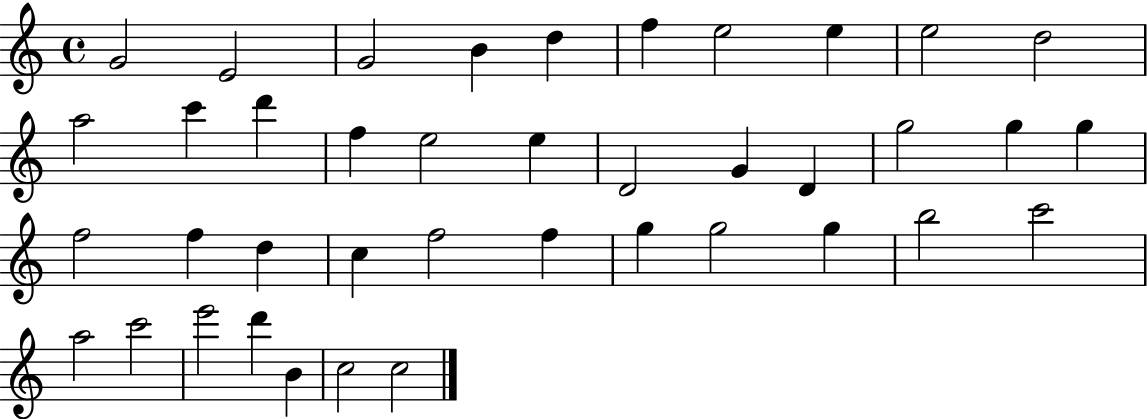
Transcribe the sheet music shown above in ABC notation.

X:1
T:
M:C
L:1/8
K:C
G4 E4 | G4 B2 d2 | f2 e4 e2 | e4 d4 |
a4 c'2 d'2 | f2 e4 e2 | D4 G2 D2 | g4 g2 g2 |
f4 f2 d2 | c2 f4 f2 | g2 g4 g2 | b4 c'4 |
a4 c'4 | e'4 d'2 B2 | c4 c4 |]